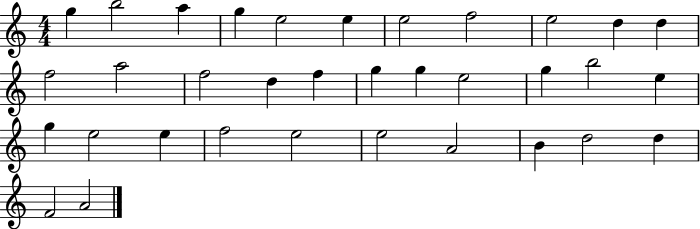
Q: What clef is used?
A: treble